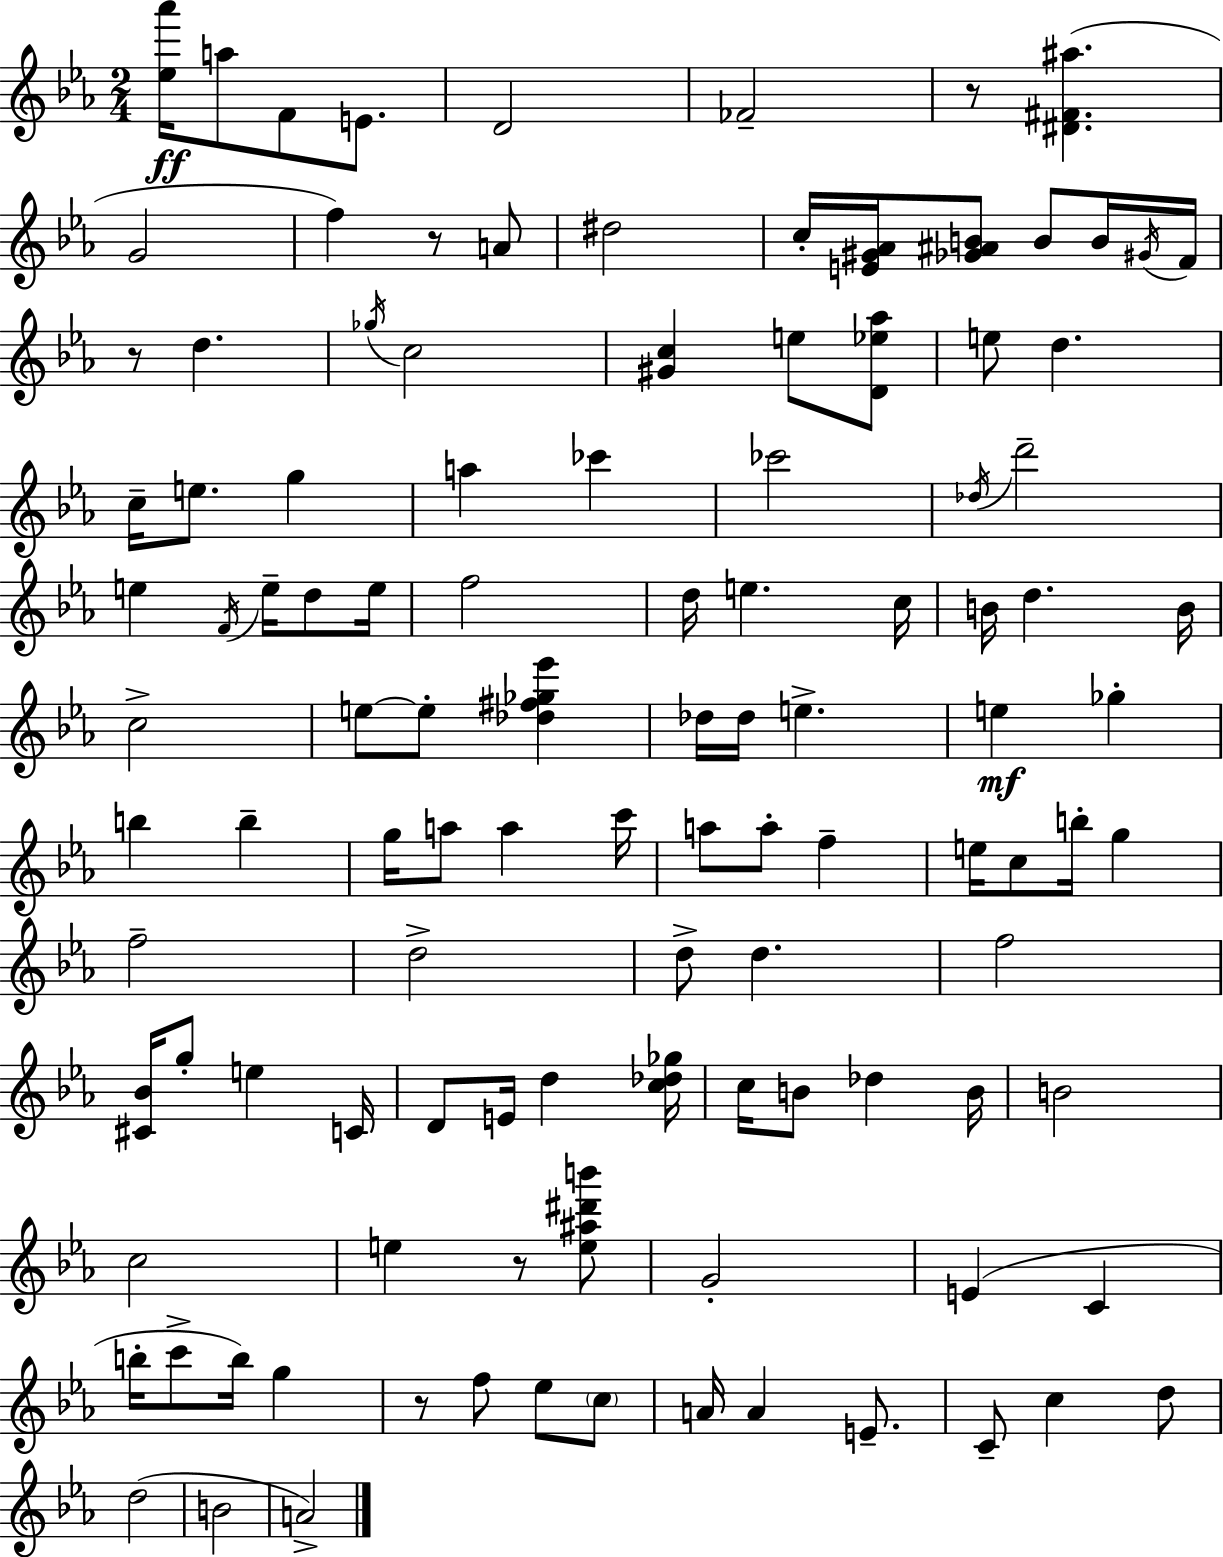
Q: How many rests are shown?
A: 5